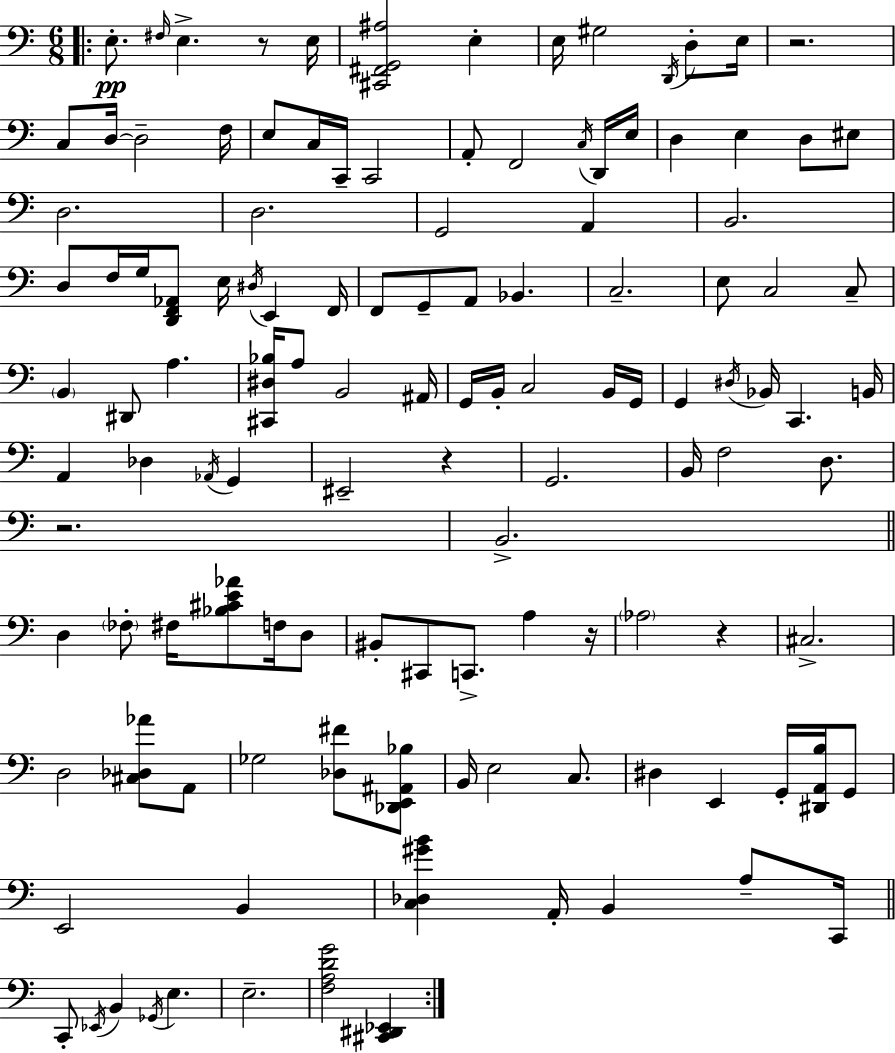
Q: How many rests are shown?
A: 6